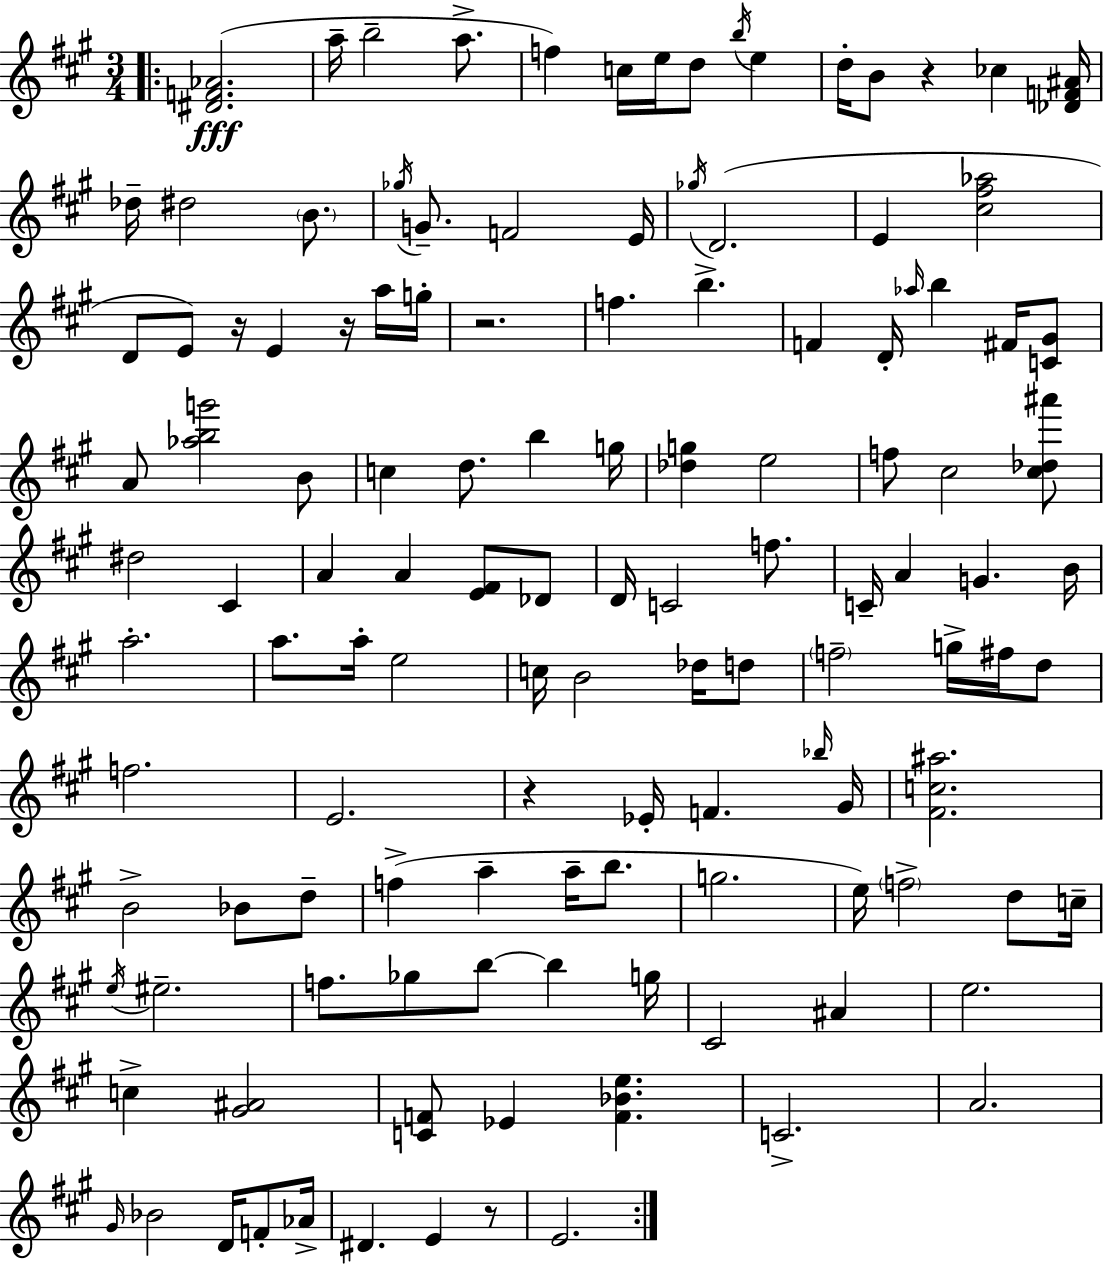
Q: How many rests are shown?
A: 6